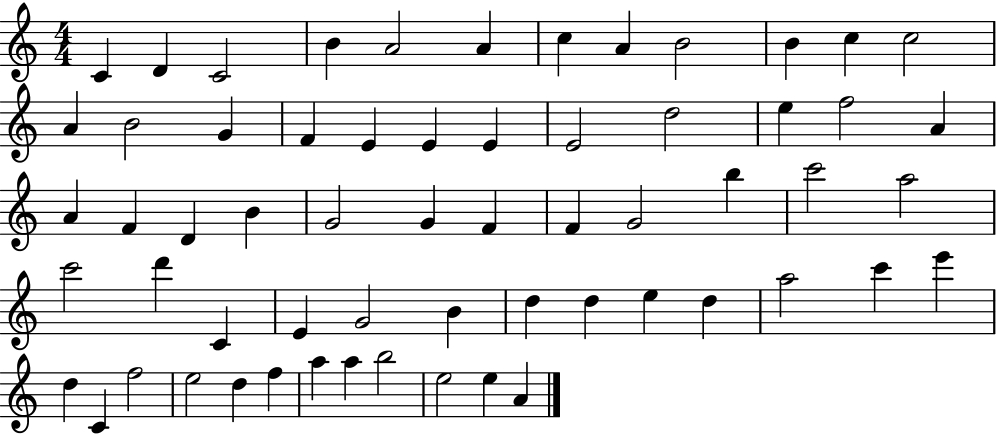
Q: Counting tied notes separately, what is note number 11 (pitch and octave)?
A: C5